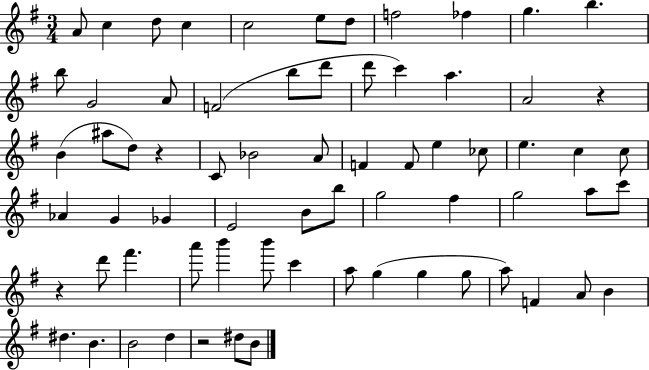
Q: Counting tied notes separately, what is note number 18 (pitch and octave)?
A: D6